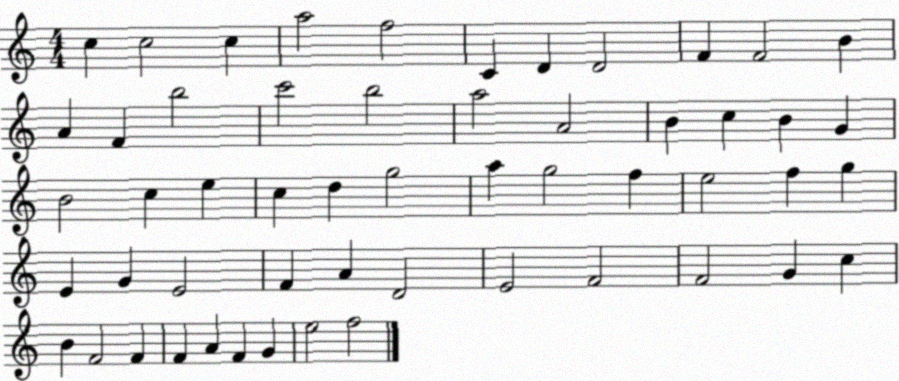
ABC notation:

X:1
T:
M:4/4
L:1/8
K:C
c2 c4 c2 | a4 f4 | C2 D2 D4 | F2 F4 B2 |
A2 F2 b4 | c'4 b4 | a4 A4 | B2 c2 B2 G2 |
B4 c2 e2 | c2 d2 g4 | a2 g4 f2 | e4 f2 g2 |
E2 G2 E4 | F2 A2 D4 | E4 F4 | F4 G2 c2 |
B2 F4 F2 | F2 A2 F2 G2 | e4 f4 |]